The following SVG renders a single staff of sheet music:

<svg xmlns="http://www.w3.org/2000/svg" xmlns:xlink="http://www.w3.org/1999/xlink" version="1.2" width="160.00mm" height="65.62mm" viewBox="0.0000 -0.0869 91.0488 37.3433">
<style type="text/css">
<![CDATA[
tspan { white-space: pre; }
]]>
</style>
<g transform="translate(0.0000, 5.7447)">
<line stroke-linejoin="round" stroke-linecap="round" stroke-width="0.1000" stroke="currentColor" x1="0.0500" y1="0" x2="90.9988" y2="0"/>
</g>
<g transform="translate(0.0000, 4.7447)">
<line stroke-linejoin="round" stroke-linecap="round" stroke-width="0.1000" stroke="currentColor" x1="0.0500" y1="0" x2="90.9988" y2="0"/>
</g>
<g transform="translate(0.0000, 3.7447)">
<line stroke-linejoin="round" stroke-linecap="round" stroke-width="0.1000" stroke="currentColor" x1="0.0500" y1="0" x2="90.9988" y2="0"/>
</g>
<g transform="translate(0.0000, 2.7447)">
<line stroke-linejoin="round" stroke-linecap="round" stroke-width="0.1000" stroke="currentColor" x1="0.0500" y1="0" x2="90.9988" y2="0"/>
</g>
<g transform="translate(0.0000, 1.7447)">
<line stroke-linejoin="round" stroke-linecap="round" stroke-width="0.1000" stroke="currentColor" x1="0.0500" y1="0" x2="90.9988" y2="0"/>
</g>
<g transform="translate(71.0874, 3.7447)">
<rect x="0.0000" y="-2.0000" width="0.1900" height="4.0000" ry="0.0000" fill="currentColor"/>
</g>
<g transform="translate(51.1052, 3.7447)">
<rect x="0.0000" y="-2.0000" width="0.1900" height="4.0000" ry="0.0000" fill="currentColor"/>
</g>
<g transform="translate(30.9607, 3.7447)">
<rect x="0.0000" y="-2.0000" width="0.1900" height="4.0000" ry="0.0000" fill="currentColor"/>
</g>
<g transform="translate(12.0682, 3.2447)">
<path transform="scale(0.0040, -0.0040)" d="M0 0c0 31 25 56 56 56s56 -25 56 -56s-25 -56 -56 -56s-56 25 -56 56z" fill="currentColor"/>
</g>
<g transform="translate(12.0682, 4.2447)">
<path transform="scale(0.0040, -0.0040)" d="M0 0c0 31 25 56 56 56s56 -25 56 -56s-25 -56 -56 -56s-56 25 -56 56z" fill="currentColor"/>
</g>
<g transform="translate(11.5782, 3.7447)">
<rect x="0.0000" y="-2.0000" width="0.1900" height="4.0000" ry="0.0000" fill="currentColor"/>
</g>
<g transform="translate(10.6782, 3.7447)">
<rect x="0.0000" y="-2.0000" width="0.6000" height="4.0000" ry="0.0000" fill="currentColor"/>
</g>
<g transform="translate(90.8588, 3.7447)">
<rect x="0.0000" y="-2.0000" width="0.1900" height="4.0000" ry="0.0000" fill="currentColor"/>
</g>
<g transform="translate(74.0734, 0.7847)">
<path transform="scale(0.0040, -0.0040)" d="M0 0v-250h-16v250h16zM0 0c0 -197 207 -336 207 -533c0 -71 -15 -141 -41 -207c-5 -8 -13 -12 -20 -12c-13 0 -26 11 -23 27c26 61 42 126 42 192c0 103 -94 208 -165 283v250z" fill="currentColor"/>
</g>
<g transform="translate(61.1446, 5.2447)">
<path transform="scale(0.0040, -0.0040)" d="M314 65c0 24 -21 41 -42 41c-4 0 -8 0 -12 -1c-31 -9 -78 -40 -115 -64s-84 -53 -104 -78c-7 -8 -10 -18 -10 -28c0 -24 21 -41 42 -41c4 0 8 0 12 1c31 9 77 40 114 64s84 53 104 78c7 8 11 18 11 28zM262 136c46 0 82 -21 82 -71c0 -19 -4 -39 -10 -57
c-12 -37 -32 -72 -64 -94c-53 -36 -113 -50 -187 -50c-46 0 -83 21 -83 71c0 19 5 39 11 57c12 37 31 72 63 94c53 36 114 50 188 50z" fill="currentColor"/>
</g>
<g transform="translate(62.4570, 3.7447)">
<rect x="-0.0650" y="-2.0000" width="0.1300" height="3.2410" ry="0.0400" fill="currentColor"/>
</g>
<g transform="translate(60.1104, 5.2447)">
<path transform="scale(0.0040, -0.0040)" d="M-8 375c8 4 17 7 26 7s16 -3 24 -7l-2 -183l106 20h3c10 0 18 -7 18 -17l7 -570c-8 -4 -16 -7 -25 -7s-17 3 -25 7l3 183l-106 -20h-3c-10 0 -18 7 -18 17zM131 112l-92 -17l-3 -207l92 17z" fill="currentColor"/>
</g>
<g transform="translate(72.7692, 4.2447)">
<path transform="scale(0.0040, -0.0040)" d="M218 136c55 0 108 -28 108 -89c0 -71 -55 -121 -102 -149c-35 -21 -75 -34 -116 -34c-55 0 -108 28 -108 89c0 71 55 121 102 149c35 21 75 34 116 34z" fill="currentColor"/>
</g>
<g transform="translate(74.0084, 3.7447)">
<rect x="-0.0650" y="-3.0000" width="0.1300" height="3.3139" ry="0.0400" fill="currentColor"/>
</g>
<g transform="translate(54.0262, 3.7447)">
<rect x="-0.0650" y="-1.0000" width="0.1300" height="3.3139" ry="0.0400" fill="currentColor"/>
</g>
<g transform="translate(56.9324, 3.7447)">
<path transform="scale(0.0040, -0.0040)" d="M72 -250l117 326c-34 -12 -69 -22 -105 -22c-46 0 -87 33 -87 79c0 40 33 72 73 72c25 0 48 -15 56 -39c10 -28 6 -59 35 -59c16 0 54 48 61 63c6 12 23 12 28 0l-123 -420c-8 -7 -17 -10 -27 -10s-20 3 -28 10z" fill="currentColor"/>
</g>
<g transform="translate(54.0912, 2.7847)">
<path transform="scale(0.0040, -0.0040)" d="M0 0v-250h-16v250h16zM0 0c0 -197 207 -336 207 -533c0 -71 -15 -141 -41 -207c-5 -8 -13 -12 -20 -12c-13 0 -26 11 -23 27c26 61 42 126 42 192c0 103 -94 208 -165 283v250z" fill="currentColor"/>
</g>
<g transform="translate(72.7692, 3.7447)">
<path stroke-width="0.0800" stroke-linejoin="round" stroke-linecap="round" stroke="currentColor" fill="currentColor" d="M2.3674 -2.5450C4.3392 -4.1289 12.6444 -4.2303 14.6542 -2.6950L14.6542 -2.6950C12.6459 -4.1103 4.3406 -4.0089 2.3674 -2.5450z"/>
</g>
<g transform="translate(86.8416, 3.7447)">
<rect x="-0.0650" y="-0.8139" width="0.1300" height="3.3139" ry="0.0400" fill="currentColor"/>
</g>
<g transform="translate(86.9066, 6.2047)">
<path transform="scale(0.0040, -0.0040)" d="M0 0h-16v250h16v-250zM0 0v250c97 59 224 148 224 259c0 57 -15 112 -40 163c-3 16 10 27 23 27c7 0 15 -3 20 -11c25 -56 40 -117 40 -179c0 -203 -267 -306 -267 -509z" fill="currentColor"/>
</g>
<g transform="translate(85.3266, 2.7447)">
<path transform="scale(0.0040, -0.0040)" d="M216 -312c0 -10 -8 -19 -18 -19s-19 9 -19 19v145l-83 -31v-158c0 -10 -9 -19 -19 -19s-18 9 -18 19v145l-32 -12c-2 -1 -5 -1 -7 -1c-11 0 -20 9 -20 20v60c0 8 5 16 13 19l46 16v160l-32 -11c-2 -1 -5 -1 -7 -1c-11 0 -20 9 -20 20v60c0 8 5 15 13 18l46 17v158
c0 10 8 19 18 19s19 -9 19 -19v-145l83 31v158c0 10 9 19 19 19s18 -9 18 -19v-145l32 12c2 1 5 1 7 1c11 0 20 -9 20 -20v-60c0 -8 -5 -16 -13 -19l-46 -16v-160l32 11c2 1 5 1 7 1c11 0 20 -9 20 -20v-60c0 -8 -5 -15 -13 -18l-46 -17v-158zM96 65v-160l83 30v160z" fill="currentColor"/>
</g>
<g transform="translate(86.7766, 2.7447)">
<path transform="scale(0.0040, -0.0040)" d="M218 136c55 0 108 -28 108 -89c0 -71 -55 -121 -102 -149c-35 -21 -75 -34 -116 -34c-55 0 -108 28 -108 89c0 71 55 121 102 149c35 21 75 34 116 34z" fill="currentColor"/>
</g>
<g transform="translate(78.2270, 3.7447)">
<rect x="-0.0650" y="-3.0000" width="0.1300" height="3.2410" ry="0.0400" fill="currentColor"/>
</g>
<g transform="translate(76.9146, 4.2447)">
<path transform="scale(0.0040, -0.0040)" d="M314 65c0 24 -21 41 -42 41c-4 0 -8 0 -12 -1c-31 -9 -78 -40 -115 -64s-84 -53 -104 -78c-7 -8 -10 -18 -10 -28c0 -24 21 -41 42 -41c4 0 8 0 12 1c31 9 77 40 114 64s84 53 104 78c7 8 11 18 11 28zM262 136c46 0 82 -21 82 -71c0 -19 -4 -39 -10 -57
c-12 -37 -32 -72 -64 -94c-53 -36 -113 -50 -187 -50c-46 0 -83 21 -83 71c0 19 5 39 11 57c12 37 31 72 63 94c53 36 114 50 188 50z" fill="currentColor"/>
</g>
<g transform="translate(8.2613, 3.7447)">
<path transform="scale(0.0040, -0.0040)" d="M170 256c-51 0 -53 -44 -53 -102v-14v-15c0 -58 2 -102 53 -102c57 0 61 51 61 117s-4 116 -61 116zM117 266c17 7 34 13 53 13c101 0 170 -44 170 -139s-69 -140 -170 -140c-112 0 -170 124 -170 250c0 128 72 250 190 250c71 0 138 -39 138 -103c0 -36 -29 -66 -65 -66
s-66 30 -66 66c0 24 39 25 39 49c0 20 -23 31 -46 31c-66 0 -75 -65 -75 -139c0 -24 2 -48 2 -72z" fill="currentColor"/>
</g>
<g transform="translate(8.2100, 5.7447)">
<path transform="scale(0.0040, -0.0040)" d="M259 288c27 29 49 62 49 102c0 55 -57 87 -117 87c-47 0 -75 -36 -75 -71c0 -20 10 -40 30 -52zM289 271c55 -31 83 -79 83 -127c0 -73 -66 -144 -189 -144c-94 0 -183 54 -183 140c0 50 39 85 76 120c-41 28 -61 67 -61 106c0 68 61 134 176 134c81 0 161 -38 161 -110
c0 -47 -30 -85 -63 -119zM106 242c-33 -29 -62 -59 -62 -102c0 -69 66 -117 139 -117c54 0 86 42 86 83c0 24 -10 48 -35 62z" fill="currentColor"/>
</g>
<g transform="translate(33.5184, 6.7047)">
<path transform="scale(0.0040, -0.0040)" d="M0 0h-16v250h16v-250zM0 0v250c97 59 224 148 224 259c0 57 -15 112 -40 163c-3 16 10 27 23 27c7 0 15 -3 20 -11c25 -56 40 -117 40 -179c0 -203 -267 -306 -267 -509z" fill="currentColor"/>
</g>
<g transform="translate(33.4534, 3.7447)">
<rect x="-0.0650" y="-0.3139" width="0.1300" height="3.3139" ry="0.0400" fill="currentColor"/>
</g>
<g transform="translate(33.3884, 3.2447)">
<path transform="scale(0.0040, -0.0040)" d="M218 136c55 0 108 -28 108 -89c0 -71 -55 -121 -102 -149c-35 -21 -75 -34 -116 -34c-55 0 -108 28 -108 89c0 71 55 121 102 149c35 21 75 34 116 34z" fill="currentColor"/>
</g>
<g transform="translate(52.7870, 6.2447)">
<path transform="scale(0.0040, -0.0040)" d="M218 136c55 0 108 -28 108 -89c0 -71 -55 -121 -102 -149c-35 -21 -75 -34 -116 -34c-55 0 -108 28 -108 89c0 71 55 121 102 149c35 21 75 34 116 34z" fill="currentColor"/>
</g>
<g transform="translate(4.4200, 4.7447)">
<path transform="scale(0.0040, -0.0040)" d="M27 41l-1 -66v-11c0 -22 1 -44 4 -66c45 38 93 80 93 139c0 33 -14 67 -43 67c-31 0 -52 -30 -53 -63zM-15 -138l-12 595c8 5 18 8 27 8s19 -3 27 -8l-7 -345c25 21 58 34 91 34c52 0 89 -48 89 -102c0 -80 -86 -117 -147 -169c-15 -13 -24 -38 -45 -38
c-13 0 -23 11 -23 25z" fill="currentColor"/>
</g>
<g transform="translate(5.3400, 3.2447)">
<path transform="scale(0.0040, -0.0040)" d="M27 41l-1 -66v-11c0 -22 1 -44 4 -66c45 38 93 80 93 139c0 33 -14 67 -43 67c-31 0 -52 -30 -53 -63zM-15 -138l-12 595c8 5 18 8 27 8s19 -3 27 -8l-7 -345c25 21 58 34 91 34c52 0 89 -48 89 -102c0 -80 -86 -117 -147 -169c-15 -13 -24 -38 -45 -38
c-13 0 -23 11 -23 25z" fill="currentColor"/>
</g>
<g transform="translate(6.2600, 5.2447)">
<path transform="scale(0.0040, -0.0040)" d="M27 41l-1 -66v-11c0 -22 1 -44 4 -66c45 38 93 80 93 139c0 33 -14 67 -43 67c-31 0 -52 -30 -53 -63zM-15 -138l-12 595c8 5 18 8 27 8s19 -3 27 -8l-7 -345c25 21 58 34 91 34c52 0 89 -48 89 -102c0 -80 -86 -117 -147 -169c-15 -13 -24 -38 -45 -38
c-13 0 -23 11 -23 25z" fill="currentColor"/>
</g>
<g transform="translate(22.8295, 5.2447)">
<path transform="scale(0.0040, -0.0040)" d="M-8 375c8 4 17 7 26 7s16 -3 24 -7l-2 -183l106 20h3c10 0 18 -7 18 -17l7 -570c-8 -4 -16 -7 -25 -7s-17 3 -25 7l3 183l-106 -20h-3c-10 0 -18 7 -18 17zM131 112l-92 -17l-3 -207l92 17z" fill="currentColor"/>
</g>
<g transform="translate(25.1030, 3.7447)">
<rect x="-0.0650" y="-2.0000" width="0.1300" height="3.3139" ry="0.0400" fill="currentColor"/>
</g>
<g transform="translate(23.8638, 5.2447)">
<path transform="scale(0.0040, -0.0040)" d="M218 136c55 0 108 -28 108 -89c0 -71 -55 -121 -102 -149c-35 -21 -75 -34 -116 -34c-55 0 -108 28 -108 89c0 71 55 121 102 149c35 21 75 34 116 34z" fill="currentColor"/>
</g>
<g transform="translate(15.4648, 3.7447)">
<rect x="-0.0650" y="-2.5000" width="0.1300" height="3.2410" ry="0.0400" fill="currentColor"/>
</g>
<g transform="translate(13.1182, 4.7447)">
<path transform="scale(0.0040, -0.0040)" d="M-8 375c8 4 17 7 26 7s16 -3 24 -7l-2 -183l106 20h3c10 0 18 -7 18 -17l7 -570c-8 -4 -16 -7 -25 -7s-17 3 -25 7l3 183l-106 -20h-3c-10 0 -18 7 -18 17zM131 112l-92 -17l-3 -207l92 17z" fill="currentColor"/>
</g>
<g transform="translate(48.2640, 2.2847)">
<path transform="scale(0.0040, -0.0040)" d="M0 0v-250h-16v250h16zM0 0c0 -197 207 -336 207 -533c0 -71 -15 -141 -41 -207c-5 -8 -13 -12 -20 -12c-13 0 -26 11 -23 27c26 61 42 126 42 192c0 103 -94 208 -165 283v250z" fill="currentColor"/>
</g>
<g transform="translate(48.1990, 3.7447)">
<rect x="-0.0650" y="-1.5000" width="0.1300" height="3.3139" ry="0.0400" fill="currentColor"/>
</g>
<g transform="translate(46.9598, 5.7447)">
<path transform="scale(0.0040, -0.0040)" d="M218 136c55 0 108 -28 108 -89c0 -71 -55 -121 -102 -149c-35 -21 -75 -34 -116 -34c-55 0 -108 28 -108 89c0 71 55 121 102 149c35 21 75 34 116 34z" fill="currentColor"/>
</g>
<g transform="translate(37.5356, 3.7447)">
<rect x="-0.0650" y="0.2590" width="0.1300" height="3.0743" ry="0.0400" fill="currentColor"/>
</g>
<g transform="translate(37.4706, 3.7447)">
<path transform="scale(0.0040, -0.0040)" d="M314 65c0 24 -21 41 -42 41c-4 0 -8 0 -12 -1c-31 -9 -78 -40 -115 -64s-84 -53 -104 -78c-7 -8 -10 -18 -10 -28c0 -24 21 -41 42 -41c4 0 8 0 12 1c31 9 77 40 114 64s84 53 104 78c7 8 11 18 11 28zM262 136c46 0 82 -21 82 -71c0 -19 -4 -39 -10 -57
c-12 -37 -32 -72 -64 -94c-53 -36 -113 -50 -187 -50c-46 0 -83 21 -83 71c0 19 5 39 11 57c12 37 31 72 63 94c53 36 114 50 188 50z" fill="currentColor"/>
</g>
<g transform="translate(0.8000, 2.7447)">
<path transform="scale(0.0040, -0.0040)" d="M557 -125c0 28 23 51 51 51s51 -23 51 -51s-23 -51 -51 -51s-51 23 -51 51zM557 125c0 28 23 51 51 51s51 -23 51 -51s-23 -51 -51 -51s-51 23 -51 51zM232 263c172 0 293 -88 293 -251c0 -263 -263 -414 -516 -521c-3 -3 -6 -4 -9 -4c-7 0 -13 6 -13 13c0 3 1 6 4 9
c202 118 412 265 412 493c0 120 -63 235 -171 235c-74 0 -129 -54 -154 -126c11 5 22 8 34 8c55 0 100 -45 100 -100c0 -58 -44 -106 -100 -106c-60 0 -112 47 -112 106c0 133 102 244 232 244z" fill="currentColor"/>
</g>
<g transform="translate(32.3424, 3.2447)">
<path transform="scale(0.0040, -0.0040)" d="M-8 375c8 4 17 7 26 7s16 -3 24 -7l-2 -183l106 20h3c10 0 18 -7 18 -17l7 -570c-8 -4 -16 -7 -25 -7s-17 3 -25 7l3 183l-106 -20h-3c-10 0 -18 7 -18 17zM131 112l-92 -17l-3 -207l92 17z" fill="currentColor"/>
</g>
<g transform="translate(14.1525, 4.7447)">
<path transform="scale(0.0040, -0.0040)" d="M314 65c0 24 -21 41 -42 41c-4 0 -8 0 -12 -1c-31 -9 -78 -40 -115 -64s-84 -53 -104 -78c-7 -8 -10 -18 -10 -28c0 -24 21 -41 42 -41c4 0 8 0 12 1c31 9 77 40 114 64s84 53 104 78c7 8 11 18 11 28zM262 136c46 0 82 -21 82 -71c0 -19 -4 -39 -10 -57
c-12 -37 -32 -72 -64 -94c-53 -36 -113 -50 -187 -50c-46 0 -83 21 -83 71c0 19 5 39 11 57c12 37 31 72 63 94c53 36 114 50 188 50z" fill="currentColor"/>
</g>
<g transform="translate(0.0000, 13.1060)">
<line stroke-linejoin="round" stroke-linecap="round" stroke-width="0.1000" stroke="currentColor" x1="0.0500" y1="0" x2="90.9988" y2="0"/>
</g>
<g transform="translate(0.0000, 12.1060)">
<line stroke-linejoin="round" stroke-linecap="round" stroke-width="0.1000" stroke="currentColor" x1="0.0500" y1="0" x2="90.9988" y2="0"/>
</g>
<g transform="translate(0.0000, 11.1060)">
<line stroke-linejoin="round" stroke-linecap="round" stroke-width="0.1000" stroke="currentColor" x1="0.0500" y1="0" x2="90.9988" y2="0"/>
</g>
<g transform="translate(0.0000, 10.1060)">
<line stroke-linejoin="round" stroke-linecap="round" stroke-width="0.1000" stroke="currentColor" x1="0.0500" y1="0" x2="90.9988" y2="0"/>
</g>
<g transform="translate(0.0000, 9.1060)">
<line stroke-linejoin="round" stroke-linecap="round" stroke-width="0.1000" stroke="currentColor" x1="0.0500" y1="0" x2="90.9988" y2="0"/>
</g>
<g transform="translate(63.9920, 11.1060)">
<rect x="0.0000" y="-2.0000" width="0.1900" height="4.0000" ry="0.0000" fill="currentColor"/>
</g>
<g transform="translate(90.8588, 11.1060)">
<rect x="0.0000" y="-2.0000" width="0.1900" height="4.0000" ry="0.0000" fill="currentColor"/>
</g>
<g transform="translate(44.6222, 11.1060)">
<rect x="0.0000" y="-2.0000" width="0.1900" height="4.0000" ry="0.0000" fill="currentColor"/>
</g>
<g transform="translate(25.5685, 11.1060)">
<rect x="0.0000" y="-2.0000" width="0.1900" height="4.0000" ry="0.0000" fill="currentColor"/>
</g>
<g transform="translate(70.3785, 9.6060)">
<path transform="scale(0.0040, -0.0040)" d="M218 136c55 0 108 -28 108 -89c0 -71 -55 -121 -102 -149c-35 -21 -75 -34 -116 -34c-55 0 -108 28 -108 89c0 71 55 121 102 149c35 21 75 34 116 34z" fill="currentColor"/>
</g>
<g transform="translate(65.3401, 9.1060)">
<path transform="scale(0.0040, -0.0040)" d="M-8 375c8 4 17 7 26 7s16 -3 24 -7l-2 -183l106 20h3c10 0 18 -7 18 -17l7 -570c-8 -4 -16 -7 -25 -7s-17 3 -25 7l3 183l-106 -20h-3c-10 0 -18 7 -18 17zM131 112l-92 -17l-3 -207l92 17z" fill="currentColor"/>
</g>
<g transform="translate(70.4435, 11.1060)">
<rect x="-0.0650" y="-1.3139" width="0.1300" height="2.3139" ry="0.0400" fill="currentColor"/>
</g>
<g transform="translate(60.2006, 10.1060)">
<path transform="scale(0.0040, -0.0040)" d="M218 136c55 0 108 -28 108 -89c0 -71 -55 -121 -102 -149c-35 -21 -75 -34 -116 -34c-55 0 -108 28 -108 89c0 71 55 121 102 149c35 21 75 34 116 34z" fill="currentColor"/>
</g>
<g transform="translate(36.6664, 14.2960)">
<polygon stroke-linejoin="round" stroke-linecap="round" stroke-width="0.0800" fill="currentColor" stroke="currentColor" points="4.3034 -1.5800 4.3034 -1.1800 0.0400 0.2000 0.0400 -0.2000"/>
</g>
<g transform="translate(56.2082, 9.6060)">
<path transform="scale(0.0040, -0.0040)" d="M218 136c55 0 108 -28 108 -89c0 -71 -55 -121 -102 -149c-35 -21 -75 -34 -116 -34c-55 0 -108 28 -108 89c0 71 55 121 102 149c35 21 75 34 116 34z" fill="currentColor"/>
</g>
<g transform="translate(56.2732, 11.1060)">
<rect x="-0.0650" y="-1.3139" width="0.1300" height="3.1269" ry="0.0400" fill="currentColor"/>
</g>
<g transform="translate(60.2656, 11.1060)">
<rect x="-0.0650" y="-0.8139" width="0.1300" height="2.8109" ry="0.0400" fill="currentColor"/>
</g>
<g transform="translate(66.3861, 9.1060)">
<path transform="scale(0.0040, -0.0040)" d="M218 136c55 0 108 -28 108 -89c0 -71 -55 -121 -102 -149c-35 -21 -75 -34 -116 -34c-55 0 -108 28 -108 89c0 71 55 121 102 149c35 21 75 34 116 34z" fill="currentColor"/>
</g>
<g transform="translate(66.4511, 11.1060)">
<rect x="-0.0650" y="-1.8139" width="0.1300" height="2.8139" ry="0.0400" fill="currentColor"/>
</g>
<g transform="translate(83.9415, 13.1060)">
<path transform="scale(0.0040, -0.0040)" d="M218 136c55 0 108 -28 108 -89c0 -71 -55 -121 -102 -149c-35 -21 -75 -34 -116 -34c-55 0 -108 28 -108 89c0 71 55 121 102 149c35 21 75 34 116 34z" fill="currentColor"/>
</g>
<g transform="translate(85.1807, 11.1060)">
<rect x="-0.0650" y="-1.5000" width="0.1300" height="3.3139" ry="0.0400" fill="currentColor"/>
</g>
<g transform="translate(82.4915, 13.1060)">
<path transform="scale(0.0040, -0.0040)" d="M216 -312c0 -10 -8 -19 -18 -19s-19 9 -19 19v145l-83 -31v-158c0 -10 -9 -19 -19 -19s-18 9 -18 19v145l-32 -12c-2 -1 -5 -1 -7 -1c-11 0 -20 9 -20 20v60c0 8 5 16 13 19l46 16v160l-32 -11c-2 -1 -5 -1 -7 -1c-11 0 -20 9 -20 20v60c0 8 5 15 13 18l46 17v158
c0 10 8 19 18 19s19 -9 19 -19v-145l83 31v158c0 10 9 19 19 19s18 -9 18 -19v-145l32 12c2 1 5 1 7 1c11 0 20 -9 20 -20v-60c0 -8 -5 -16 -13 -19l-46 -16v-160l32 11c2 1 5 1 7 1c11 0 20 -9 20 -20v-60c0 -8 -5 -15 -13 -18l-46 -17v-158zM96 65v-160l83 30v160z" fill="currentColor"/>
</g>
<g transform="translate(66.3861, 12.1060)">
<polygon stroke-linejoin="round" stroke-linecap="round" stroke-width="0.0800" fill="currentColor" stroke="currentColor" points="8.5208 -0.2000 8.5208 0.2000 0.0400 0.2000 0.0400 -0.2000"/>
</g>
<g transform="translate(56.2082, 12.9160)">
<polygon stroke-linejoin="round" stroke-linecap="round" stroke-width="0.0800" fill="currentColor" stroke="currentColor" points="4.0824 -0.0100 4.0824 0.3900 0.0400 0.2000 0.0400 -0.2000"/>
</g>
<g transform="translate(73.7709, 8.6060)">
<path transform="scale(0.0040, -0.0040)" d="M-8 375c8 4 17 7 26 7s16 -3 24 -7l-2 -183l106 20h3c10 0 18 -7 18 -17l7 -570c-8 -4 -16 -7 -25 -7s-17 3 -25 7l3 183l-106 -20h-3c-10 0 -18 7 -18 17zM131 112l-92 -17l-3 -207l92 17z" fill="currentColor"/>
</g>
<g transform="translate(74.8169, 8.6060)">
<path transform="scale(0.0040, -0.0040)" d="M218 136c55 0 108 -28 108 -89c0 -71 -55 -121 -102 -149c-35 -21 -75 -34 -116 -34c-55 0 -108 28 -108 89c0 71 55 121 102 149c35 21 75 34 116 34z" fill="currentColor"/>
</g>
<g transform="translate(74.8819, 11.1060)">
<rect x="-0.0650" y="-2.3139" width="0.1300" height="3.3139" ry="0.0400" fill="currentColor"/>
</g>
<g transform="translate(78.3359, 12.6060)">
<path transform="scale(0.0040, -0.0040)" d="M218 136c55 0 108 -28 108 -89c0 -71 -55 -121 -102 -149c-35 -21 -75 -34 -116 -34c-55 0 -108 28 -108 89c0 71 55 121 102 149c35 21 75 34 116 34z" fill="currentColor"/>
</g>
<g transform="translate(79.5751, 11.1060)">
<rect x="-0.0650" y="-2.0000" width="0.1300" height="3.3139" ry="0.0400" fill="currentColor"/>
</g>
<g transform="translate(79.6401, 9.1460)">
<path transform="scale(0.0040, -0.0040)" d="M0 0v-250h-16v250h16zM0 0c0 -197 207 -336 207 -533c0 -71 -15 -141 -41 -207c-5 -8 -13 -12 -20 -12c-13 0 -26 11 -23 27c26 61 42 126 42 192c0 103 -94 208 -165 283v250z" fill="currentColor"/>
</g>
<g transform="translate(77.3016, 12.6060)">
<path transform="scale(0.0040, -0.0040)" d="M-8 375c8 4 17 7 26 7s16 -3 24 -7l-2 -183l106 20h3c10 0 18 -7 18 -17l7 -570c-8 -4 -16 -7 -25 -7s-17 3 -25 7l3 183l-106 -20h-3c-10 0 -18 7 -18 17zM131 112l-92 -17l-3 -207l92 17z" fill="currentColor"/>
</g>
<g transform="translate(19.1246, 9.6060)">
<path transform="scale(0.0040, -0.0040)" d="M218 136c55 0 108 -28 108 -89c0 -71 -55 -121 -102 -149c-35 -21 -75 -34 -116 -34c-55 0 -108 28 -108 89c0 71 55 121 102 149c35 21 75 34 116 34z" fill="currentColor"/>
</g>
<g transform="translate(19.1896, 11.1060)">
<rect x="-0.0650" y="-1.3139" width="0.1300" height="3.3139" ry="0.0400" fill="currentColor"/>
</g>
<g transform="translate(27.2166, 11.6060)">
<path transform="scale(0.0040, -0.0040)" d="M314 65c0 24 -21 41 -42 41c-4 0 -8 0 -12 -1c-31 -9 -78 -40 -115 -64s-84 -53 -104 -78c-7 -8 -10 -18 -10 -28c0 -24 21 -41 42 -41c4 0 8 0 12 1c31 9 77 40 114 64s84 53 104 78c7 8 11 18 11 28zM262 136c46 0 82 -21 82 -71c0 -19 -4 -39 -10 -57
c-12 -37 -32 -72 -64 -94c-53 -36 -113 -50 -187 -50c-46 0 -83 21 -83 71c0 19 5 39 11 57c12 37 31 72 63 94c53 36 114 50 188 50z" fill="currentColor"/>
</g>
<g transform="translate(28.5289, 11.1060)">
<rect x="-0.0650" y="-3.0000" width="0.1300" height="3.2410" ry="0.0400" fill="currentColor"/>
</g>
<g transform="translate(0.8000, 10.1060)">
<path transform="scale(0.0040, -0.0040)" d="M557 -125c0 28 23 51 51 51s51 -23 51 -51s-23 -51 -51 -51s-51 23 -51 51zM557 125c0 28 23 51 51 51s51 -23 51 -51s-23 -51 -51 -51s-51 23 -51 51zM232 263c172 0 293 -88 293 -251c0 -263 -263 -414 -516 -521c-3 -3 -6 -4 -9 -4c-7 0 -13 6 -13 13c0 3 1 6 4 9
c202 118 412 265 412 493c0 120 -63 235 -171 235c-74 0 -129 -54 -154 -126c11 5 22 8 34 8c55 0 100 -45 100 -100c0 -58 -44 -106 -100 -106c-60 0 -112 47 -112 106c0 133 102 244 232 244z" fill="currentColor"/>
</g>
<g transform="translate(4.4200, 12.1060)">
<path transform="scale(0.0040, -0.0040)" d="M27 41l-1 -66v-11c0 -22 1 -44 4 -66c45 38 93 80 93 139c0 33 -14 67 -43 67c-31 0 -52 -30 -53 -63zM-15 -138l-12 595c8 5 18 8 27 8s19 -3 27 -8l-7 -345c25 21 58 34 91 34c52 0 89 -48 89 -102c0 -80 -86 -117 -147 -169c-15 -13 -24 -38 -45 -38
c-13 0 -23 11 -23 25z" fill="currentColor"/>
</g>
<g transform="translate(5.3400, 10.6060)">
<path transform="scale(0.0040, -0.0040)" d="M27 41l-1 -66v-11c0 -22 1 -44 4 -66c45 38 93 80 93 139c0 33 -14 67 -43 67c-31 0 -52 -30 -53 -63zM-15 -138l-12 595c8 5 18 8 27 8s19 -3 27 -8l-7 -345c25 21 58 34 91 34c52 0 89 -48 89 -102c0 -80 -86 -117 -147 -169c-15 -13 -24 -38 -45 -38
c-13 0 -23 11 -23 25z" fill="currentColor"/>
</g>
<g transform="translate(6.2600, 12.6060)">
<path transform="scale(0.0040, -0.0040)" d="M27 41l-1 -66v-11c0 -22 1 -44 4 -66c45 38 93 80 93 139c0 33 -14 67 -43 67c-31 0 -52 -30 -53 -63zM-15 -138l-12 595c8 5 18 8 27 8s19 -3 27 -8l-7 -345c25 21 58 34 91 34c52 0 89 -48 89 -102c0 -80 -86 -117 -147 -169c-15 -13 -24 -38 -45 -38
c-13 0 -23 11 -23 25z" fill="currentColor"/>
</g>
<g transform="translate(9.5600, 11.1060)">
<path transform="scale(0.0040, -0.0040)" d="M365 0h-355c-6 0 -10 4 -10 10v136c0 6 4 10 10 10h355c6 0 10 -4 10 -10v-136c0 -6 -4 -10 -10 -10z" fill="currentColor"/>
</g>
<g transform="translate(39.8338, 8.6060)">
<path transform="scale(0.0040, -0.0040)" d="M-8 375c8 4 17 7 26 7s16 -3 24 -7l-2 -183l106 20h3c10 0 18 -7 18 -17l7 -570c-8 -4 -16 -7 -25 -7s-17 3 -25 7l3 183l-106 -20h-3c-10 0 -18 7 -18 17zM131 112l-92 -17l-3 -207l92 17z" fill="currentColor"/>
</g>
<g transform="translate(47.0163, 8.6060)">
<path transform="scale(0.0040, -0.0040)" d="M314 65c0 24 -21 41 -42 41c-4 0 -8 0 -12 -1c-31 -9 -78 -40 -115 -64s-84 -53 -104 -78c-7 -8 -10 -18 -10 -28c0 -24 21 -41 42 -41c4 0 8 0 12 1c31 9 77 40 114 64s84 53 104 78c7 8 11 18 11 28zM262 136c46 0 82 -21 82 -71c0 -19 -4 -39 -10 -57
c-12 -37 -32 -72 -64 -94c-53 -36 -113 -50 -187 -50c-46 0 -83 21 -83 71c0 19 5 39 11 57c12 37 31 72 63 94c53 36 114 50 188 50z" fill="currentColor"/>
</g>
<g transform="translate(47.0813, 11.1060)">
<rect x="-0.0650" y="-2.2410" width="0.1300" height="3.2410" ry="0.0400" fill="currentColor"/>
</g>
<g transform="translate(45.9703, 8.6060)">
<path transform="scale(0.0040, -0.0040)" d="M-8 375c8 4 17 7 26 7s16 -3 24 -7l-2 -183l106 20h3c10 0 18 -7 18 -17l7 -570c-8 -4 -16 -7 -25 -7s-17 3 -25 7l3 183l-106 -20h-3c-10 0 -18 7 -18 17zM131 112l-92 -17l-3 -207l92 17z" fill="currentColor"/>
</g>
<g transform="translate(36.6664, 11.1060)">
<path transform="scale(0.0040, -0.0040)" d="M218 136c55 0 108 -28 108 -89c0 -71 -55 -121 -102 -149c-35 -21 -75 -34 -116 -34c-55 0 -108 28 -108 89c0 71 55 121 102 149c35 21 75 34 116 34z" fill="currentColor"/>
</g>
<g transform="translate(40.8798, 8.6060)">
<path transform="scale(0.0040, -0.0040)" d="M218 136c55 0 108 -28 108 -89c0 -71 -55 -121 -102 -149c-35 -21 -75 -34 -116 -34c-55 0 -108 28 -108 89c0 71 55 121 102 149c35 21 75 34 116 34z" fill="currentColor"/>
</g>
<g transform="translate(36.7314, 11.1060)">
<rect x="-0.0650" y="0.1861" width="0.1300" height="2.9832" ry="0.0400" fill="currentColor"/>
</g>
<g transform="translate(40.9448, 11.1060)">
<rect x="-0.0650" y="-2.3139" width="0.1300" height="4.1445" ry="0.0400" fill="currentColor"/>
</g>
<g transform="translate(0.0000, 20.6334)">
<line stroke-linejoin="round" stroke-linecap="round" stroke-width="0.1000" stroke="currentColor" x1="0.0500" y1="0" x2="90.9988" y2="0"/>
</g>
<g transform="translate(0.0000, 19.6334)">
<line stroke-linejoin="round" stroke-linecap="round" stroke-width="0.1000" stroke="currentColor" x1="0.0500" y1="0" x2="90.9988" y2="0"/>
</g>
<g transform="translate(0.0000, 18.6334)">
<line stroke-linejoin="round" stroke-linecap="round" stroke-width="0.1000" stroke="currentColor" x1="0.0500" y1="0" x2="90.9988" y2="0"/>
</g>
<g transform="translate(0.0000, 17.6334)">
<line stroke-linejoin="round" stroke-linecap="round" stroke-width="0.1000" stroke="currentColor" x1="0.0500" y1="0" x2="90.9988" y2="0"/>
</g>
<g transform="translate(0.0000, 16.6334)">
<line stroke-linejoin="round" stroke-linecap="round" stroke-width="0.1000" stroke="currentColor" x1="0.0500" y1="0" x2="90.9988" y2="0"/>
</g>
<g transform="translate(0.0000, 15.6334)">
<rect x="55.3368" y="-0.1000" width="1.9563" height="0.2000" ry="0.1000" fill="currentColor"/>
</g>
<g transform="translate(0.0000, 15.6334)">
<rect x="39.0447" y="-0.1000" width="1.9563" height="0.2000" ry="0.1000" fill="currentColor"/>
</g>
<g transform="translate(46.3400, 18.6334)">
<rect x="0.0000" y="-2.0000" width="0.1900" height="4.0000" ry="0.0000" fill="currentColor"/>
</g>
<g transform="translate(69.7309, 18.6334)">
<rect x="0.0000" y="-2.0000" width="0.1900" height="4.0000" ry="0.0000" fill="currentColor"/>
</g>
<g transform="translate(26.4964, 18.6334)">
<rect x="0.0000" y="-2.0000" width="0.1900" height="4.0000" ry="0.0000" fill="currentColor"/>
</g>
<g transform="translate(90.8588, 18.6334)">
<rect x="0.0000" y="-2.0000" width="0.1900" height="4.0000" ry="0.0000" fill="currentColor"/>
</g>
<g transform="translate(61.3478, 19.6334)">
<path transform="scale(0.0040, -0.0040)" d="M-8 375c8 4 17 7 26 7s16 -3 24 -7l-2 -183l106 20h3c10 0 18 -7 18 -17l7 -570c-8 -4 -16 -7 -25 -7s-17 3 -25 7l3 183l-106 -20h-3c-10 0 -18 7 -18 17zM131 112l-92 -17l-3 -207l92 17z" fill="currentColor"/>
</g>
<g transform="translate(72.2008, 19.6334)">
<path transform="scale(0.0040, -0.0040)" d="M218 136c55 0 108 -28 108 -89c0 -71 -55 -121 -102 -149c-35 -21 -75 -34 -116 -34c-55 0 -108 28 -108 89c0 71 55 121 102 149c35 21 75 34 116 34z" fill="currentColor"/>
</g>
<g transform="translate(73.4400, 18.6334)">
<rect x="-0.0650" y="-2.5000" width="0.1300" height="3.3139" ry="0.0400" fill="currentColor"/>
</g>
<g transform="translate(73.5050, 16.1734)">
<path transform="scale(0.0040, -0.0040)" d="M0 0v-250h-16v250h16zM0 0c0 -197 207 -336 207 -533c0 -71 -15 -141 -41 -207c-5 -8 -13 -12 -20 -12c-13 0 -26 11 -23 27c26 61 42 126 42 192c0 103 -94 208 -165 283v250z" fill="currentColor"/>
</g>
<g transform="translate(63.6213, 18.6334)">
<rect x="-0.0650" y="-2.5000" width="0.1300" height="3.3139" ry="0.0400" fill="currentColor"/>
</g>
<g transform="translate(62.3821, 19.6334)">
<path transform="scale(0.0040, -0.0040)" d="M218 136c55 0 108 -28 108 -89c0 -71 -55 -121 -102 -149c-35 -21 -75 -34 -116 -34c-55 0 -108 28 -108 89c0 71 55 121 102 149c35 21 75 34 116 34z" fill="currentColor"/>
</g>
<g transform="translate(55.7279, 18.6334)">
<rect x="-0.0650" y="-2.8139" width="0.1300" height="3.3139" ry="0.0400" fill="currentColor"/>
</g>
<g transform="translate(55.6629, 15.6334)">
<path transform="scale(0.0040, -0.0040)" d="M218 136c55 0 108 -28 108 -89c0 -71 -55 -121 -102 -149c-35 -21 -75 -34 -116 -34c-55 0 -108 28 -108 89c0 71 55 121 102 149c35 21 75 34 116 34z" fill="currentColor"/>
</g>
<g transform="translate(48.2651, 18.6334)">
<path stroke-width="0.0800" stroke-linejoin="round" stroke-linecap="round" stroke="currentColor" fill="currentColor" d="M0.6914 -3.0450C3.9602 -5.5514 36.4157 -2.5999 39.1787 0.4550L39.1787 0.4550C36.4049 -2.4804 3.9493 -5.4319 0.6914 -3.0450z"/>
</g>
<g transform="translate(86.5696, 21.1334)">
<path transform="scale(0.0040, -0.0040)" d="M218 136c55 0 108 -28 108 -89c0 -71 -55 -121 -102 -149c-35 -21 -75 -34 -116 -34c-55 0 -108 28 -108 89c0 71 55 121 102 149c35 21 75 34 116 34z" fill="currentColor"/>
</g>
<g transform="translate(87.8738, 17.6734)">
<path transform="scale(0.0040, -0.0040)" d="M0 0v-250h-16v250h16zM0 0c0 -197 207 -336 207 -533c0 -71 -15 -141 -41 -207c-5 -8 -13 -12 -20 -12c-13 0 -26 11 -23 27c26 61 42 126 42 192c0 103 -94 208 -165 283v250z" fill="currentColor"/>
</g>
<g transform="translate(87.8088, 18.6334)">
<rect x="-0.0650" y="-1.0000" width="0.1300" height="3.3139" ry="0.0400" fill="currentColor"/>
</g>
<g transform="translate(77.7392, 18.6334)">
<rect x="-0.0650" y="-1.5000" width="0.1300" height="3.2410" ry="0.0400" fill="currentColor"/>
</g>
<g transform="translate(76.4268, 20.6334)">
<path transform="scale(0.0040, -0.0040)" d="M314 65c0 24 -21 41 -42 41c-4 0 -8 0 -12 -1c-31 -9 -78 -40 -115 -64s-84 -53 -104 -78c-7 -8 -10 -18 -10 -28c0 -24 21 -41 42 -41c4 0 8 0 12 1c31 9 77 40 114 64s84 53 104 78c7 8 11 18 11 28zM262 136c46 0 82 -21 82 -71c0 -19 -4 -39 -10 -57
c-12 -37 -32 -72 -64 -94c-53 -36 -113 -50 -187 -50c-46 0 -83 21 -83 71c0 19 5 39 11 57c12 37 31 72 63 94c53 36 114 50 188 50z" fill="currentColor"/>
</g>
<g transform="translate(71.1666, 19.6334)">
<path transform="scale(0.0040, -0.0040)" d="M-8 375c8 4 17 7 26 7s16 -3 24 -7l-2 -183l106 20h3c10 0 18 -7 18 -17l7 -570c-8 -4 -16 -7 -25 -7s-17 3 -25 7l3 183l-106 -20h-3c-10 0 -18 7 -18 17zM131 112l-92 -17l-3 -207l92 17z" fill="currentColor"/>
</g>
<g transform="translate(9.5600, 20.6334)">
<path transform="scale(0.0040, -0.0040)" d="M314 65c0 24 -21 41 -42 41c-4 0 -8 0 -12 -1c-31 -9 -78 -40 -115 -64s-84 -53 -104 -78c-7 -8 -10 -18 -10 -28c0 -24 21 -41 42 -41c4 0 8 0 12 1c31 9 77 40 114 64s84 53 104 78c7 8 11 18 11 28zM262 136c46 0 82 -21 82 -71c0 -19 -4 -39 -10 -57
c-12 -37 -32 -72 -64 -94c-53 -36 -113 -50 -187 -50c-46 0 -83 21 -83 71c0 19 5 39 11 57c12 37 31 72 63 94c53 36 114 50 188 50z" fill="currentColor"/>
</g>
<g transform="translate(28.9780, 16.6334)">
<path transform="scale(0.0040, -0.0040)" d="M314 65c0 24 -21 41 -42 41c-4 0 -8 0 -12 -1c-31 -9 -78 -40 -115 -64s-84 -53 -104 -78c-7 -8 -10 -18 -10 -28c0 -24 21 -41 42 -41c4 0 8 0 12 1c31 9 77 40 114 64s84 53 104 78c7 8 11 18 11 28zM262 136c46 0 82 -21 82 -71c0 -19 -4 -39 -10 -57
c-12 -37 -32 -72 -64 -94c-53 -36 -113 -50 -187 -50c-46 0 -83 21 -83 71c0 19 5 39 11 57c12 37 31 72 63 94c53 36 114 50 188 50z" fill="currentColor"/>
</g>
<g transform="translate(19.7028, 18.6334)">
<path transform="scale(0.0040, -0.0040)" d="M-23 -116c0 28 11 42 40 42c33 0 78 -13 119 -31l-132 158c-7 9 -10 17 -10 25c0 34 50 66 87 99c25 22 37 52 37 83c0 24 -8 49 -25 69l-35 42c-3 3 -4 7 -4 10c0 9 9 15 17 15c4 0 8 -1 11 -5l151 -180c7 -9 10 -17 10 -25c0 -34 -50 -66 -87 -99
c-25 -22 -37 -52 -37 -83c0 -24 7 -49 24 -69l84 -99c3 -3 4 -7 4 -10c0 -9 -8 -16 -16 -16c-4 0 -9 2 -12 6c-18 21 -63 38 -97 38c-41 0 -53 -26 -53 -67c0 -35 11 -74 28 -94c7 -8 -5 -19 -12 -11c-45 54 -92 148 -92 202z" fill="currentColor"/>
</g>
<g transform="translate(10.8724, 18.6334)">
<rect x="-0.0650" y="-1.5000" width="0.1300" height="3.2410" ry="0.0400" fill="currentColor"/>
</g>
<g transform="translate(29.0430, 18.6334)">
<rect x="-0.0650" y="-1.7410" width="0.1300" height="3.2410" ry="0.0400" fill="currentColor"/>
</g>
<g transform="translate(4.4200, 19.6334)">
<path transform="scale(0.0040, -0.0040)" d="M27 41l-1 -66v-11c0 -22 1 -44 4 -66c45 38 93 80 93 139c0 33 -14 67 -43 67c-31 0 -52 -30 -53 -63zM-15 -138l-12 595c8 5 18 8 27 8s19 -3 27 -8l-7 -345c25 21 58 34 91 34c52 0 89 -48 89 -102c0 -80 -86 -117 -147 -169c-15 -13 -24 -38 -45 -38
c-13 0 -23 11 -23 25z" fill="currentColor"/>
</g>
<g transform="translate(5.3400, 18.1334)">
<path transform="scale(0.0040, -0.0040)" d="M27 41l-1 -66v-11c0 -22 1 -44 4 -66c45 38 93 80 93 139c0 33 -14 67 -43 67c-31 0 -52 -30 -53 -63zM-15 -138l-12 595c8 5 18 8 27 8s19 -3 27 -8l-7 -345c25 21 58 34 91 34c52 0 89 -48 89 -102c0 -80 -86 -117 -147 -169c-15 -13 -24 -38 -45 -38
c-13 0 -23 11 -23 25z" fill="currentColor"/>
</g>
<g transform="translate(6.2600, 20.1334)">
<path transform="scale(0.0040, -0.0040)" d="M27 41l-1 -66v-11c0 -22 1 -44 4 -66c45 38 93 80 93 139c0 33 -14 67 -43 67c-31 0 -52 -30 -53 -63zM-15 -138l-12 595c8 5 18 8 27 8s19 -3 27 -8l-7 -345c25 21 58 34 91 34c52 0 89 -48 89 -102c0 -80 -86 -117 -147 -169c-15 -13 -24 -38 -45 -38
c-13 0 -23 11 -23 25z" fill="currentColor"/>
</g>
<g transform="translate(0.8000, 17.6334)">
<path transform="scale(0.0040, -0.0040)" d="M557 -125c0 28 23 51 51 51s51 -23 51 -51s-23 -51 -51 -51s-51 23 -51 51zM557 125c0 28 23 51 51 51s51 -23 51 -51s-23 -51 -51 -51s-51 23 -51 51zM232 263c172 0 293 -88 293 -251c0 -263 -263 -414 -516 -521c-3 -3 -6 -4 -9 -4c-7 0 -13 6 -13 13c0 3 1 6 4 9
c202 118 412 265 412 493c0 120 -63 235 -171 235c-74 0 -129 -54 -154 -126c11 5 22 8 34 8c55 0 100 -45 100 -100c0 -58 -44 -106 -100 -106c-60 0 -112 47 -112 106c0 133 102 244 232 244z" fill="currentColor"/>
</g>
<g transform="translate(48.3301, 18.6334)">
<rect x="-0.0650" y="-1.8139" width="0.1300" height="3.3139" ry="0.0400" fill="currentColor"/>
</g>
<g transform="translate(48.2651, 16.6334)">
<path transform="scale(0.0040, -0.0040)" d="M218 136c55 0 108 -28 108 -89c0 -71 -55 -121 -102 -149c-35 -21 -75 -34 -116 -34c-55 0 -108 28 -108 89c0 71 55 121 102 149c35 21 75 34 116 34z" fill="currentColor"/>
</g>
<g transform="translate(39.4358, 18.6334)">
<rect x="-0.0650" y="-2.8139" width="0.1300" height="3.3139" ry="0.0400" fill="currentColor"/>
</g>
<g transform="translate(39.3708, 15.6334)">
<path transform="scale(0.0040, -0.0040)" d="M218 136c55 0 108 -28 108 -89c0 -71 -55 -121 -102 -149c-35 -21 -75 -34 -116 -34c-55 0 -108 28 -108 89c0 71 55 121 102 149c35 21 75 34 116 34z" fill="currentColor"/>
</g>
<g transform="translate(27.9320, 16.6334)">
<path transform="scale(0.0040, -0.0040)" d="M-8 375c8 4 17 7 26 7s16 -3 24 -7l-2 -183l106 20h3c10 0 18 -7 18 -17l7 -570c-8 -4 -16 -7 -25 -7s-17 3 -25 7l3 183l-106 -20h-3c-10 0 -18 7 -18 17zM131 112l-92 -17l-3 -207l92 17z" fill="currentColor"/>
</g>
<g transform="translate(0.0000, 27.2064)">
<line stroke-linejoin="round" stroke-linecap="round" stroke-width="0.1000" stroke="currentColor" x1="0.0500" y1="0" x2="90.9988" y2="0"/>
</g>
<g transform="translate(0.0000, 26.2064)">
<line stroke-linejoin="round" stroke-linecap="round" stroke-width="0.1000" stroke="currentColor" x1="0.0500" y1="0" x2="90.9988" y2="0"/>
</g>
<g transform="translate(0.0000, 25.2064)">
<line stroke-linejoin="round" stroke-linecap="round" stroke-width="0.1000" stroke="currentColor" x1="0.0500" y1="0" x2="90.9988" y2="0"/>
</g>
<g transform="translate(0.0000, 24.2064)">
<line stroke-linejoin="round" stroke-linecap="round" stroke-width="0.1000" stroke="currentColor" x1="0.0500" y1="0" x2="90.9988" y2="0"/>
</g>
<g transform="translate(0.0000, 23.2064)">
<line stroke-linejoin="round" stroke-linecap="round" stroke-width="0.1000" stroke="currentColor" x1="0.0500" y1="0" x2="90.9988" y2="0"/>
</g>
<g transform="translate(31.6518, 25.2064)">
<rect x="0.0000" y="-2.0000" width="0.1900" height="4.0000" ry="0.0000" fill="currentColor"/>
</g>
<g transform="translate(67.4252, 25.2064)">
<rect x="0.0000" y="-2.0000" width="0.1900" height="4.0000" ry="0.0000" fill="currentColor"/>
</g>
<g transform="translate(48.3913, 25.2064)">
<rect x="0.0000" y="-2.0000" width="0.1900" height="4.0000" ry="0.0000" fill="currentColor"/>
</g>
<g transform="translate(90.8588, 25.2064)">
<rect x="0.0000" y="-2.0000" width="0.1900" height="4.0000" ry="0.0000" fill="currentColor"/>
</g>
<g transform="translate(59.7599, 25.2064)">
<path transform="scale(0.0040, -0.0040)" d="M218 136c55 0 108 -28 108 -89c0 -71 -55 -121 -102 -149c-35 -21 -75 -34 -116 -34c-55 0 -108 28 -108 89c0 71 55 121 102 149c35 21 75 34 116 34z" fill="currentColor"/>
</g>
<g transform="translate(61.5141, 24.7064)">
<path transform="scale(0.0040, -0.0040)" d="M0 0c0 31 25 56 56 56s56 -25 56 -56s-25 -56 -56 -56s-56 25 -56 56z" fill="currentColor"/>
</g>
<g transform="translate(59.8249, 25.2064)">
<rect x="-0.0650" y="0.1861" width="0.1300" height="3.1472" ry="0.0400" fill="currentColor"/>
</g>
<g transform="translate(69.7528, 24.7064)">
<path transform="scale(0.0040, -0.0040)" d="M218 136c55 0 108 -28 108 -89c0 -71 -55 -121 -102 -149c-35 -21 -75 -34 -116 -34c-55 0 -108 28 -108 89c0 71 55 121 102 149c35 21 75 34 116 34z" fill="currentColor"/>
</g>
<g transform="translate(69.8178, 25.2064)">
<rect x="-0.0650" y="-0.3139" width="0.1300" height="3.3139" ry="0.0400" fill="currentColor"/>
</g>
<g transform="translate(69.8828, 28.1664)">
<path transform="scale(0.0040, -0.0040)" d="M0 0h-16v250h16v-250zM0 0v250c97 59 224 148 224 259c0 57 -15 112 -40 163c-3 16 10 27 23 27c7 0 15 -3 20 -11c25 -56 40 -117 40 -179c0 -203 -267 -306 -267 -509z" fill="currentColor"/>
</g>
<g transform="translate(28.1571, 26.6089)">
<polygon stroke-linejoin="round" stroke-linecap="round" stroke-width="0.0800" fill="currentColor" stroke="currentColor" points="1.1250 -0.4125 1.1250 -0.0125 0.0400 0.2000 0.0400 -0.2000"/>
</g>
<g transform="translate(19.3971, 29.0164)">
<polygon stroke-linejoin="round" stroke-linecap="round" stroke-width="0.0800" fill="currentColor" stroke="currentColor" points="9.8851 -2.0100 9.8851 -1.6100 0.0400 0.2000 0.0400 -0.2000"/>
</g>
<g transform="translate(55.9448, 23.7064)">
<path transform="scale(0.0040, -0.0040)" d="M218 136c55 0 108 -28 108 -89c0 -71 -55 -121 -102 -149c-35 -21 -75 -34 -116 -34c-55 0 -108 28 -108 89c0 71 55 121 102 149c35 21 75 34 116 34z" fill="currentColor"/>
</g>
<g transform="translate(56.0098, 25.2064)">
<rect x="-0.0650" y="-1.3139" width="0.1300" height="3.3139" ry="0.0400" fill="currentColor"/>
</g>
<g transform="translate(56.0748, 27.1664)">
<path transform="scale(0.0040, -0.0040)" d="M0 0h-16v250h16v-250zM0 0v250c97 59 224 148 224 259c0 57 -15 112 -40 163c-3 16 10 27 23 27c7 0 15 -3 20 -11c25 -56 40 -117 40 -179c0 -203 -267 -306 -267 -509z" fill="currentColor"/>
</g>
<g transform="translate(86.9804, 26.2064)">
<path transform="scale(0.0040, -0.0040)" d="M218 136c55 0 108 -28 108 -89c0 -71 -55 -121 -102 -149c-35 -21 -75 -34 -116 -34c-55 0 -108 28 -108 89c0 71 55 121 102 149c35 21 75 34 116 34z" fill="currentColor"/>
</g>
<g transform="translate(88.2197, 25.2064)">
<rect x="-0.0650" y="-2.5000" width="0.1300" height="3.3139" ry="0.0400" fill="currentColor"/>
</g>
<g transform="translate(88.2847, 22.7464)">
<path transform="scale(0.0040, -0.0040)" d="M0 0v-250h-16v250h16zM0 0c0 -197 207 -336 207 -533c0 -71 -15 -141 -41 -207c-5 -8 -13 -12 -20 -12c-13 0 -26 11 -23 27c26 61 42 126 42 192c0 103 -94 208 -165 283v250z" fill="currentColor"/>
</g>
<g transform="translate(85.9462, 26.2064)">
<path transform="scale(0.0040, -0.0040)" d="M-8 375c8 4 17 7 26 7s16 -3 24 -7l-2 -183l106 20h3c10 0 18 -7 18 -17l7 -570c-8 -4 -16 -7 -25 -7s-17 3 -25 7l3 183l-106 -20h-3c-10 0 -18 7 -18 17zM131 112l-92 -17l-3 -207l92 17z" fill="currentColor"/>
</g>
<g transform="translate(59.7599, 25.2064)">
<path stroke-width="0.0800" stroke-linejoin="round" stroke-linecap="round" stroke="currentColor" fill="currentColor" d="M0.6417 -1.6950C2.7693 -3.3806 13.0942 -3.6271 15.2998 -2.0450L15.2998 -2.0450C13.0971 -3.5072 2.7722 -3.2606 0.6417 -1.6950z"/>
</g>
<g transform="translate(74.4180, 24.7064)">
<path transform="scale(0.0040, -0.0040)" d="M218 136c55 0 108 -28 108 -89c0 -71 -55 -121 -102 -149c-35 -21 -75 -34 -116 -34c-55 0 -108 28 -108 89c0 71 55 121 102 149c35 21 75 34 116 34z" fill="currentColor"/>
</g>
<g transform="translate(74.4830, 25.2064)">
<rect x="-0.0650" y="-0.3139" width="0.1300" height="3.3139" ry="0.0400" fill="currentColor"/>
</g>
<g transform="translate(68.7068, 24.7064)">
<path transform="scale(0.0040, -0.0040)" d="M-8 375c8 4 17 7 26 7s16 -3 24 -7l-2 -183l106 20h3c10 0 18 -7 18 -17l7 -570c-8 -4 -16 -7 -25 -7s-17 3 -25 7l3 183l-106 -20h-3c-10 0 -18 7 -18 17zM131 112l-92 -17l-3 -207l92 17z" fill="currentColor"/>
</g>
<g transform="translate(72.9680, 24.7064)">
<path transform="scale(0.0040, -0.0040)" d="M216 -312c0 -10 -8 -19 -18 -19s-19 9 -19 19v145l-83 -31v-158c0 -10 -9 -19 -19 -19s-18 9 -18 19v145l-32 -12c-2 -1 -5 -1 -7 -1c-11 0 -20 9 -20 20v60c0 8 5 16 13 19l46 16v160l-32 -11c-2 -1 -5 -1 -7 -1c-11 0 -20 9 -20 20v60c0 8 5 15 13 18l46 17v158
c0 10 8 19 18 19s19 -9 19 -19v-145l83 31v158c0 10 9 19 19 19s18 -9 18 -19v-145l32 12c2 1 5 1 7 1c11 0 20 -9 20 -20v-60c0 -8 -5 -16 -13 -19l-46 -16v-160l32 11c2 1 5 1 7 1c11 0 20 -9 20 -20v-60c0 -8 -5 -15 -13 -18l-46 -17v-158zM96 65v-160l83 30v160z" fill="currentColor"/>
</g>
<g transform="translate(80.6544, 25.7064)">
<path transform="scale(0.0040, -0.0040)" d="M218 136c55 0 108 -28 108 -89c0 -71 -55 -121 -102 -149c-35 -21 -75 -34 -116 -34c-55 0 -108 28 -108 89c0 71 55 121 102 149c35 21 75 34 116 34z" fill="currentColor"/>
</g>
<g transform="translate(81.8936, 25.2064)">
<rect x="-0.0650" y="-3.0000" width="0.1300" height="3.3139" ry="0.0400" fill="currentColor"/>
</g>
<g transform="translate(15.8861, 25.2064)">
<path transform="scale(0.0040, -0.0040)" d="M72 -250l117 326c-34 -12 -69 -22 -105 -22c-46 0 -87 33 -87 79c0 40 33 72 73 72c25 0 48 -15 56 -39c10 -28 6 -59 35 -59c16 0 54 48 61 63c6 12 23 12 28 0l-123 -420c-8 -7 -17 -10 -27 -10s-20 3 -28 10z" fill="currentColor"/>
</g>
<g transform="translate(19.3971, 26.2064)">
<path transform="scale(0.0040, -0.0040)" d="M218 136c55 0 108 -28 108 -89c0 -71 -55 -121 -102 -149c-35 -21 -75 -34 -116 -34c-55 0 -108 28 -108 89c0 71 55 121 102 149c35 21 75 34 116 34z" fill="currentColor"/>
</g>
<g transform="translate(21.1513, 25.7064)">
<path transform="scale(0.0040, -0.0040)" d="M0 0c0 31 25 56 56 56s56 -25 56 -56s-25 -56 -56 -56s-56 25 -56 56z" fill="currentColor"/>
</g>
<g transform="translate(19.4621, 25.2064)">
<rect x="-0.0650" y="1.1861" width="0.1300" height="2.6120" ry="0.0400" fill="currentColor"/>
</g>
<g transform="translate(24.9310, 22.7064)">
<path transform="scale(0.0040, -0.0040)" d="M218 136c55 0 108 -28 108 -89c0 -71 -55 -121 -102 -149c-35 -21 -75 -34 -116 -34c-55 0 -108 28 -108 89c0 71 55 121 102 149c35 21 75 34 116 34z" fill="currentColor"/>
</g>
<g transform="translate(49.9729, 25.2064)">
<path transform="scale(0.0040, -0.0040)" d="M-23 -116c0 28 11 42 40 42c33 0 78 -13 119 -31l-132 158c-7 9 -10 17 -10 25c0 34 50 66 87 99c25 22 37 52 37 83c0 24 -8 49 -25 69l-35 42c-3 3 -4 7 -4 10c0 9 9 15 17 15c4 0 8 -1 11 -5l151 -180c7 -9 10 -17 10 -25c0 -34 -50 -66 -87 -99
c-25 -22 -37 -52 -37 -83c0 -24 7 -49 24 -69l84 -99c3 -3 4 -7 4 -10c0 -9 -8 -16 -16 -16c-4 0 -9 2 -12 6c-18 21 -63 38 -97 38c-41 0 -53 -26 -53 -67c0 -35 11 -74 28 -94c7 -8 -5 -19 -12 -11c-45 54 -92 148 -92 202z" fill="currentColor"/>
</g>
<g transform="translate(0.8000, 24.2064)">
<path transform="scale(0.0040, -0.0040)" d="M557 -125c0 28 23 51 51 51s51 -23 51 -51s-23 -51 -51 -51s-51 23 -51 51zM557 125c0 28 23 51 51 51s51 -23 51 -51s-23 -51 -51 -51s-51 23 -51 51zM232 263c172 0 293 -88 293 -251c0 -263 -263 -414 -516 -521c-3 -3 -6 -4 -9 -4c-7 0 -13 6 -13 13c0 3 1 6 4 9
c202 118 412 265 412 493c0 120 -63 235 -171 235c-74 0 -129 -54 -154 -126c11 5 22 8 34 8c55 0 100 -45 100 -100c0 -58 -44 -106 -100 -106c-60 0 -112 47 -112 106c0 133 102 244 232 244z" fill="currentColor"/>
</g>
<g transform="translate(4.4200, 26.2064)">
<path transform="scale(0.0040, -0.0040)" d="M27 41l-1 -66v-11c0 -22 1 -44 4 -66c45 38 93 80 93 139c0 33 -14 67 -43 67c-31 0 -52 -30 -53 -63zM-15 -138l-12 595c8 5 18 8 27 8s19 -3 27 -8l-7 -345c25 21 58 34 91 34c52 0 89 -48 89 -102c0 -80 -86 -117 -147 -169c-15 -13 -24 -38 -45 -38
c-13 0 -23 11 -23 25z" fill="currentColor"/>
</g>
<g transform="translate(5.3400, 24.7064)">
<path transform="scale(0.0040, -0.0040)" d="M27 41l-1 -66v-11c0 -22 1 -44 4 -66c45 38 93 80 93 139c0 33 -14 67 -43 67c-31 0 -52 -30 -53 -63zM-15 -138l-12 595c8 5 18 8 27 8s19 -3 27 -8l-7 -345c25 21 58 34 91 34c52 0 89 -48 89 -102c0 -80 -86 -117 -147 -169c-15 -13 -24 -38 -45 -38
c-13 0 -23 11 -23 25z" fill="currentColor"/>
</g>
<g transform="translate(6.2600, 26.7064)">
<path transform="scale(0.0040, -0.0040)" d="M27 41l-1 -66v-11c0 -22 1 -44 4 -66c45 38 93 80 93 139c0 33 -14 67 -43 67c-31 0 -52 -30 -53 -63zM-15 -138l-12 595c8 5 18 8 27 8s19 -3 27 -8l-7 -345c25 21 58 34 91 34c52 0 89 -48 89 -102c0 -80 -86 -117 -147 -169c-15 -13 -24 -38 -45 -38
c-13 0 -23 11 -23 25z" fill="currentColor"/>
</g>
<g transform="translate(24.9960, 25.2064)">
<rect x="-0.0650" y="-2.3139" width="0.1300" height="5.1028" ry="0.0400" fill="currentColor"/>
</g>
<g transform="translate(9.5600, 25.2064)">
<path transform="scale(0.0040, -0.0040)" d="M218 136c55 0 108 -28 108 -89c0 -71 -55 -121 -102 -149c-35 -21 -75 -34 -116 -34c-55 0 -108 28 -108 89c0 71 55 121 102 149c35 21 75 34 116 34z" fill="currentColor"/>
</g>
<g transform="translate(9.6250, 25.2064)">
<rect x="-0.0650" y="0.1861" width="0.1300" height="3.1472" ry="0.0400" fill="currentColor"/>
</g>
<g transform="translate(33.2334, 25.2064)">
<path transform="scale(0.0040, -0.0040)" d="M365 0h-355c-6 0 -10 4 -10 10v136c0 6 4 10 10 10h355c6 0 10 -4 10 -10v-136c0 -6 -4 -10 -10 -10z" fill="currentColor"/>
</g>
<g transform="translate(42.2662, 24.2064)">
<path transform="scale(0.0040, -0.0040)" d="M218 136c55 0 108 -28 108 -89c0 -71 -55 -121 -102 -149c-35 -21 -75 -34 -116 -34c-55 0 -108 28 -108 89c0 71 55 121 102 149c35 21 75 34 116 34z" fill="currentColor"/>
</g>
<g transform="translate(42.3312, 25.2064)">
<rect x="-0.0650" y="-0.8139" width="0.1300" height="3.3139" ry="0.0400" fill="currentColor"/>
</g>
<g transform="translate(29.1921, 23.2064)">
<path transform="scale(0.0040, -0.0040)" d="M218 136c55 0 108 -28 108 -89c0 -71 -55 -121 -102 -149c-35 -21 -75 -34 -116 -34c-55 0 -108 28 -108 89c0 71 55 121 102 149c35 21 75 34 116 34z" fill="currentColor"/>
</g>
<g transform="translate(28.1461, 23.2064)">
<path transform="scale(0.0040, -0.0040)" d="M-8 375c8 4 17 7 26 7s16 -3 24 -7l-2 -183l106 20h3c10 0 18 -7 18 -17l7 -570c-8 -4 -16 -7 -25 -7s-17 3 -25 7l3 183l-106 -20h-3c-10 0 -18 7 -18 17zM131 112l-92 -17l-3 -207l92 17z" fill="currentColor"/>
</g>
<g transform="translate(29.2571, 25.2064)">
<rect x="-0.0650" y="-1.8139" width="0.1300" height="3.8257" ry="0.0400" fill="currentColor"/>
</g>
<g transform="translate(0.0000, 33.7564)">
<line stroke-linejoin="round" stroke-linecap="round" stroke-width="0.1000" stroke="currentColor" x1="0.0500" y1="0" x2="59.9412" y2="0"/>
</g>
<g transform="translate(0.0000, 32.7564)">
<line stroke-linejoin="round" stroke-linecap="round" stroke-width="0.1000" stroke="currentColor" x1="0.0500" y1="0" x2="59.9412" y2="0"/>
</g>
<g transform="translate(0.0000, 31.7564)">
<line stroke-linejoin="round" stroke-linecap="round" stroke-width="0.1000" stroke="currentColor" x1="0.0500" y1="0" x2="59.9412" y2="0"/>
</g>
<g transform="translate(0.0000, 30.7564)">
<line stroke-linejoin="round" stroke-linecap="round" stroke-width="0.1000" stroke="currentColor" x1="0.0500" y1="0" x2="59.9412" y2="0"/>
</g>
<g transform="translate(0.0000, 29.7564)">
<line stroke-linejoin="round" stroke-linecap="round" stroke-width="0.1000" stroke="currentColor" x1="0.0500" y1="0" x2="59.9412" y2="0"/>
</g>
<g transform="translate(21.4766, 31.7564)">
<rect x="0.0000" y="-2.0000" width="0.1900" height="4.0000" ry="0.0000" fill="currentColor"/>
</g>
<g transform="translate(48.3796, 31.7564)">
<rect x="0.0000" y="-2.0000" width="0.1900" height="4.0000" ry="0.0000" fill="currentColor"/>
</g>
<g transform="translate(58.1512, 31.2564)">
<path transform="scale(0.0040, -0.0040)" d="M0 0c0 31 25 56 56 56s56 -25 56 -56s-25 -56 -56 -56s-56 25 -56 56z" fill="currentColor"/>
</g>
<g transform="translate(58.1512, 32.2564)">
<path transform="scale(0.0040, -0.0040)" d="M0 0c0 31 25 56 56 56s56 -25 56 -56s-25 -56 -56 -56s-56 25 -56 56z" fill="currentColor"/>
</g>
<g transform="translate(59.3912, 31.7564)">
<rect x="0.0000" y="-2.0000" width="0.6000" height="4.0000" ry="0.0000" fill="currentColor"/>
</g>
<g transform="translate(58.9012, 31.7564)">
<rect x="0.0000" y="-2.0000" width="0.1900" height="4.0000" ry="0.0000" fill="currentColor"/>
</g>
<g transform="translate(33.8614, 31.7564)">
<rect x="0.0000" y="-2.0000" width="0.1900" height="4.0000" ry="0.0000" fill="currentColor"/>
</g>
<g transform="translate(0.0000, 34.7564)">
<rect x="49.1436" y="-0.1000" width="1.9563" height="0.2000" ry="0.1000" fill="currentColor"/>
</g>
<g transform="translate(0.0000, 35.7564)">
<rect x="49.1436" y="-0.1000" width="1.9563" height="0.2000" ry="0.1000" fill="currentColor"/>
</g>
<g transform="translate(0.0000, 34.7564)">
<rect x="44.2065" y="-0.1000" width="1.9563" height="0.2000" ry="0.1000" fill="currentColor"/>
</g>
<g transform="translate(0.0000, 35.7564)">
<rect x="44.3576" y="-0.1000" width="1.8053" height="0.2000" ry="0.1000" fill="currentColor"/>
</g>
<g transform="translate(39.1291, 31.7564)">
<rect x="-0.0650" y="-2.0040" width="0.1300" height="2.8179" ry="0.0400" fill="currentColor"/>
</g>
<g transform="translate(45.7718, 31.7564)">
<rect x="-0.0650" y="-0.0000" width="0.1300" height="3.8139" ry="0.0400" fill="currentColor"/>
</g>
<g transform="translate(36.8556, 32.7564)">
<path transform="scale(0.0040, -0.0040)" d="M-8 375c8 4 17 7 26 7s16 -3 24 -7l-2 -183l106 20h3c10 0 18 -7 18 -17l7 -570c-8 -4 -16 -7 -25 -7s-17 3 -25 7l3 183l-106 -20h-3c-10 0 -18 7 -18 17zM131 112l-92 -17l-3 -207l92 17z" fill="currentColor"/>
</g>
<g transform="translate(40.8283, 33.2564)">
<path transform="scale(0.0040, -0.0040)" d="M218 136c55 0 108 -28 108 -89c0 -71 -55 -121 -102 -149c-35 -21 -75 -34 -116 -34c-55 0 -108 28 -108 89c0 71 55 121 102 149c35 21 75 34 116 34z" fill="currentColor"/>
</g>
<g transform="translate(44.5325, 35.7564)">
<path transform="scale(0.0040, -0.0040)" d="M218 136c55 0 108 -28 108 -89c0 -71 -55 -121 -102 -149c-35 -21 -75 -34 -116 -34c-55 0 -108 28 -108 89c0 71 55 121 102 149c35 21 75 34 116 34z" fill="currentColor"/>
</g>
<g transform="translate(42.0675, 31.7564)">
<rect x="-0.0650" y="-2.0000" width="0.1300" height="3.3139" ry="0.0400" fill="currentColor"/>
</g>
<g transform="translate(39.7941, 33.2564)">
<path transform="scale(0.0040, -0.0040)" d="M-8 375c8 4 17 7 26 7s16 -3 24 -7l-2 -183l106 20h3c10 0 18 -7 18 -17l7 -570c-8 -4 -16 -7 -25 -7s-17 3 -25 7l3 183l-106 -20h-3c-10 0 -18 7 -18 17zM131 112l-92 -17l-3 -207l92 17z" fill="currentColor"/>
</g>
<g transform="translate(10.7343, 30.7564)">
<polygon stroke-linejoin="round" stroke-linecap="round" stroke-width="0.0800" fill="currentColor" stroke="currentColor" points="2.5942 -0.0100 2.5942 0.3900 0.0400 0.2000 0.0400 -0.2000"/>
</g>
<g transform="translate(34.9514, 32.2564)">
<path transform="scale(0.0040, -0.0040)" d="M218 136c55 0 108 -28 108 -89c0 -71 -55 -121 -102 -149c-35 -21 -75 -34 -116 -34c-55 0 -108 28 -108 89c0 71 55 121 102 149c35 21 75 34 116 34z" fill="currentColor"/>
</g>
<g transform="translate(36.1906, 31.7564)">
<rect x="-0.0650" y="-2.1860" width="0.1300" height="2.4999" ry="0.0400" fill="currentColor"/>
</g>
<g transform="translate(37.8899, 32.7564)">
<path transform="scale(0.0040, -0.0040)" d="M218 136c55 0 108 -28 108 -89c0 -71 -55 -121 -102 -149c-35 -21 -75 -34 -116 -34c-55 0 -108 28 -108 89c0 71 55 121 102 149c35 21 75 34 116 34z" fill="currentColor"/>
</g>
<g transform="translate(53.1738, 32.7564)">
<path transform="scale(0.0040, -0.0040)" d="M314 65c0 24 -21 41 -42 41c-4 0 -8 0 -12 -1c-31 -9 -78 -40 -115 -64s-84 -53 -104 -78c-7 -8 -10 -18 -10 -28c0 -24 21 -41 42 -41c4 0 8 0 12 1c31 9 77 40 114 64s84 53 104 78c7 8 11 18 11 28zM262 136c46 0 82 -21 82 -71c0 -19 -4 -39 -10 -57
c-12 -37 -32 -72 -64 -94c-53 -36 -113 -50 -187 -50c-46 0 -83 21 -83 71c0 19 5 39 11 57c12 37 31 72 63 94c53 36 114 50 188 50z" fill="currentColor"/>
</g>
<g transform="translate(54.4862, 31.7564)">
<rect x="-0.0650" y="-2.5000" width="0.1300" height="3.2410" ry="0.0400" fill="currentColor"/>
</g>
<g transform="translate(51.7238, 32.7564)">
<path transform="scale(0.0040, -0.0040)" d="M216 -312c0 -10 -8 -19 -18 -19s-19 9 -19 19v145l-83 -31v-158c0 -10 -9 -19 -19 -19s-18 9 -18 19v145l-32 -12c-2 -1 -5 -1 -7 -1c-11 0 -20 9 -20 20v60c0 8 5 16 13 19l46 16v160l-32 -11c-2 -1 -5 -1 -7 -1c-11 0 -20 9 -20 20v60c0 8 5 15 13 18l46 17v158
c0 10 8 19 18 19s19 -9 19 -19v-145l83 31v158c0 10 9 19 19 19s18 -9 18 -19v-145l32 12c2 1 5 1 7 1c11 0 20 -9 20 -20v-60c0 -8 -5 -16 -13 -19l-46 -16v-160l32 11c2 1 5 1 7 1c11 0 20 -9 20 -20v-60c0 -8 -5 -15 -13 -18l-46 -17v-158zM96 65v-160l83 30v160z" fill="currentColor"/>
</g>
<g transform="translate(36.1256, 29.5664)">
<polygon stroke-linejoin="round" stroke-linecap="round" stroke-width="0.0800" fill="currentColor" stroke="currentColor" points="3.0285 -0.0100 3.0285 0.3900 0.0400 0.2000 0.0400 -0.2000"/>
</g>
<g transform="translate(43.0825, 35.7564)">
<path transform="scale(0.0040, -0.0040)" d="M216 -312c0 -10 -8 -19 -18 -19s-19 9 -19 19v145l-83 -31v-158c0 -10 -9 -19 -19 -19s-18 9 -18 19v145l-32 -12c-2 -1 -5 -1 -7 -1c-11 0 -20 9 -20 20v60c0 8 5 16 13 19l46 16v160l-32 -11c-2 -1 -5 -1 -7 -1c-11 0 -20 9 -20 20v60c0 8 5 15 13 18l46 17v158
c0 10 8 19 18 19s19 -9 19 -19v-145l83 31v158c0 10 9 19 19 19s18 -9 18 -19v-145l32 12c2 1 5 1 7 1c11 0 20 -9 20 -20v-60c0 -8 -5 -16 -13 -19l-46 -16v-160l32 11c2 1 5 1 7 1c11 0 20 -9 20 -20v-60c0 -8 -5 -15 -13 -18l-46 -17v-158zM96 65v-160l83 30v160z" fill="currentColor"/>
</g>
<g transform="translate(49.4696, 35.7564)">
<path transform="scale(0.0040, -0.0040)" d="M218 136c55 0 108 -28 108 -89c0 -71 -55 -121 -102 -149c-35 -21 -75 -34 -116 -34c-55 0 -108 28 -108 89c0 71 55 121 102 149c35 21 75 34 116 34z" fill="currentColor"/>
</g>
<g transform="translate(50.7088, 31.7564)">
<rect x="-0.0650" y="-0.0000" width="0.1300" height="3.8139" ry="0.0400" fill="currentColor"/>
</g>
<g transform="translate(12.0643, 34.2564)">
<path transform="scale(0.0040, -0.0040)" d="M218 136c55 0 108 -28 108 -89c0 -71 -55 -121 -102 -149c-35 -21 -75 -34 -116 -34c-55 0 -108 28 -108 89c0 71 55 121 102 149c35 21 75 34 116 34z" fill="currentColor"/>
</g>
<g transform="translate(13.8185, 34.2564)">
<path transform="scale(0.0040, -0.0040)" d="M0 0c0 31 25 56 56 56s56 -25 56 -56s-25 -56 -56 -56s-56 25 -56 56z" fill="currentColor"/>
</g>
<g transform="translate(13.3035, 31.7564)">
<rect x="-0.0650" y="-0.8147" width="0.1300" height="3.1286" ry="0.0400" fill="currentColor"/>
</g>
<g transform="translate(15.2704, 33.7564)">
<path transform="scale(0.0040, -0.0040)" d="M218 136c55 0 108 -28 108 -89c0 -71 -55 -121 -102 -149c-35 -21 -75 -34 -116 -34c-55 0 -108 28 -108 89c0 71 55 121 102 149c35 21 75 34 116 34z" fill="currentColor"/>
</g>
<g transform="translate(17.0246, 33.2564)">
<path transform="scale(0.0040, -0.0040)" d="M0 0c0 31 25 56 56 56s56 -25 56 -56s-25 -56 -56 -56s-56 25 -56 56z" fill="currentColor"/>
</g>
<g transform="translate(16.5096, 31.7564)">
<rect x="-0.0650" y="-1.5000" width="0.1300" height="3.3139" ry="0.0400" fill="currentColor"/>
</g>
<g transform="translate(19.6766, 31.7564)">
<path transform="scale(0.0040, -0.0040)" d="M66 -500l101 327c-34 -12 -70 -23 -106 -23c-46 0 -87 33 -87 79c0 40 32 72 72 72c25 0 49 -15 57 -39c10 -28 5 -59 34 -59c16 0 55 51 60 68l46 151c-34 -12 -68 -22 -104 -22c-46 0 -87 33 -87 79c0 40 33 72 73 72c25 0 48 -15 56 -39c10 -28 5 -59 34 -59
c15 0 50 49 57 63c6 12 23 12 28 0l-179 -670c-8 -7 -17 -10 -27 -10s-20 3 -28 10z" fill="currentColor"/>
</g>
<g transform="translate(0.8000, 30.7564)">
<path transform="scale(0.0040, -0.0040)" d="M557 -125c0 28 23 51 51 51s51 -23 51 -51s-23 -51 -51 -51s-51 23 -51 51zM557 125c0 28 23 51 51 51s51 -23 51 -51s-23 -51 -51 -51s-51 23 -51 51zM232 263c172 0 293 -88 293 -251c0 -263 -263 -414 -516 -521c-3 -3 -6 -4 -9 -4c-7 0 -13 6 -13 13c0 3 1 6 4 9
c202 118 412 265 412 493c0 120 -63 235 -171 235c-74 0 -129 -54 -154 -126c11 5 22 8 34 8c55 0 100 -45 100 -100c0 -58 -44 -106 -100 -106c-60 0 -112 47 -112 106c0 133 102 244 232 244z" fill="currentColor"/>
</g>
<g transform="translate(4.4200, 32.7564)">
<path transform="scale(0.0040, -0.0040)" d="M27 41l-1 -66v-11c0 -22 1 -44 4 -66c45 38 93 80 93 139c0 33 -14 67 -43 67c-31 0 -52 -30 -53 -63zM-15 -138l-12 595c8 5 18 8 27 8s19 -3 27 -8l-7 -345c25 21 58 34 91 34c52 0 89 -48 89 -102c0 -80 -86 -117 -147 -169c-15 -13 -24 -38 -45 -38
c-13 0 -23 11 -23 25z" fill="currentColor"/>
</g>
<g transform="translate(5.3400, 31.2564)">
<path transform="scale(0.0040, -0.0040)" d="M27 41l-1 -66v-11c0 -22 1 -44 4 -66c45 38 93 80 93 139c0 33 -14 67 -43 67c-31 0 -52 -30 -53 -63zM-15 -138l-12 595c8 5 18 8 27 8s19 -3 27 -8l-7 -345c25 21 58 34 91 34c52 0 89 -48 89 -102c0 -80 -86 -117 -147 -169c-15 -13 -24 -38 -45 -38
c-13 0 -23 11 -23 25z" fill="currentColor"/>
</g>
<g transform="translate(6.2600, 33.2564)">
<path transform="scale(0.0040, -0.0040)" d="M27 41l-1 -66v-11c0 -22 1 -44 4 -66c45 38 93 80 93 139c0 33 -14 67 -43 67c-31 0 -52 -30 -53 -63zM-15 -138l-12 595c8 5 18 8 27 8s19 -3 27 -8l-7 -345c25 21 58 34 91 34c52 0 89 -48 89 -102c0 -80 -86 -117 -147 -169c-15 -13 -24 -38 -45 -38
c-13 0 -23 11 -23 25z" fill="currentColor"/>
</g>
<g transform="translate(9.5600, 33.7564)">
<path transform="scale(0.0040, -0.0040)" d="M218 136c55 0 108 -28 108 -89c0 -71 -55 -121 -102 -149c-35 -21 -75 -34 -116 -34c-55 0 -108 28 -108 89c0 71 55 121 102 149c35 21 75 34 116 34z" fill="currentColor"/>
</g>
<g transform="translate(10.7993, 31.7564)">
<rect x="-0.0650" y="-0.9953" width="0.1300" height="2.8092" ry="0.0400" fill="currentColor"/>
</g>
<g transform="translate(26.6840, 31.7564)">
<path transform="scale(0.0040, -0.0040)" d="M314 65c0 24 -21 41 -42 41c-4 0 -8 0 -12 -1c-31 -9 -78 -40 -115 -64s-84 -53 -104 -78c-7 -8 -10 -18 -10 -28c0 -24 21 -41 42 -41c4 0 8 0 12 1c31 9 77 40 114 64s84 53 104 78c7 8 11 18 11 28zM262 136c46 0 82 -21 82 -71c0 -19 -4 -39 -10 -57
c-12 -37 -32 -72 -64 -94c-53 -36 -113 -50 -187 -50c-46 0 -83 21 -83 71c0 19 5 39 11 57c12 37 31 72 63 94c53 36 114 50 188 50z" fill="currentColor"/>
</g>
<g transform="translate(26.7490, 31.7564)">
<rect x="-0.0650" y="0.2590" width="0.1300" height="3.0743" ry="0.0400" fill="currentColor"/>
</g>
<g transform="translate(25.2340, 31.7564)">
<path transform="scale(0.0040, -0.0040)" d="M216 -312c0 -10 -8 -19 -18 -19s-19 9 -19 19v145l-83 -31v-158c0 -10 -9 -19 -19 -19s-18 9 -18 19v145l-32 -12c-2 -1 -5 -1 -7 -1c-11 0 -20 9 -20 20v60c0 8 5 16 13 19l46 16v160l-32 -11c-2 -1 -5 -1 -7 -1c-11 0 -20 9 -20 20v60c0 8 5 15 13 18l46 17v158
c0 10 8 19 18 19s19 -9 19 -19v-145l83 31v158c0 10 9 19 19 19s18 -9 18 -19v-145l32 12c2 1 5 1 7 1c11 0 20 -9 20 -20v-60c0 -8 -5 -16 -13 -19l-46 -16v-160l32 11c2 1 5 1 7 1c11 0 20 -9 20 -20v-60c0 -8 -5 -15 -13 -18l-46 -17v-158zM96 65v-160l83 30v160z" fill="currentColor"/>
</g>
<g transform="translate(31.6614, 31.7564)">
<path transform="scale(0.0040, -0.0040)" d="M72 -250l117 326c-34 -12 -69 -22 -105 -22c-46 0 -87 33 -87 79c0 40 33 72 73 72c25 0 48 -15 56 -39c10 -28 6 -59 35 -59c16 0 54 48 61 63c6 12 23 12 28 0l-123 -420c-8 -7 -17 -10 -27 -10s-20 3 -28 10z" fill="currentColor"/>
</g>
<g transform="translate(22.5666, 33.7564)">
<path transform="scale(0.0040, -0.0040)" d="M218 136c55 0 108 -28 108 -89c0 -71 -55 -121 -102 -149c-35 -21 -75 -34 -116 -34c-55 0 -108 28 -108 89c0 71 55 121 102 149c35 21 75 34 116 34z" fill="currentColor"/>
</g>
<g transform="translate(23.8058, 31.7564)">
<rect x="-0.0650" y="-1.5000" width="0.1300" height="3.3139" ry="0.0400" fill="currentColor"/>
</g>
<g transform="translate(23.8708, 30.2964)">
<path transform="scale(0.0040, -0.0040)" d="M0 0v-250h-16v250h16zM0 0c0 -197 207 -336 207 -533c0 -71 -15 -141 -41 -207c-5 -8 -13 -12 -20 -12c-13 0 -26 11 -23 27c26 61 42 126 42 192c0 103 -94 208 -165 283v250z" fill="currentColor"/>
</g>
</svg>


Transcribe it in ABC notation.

X:1
T:
M:6/8
L:1/8
K:Eb clef=bass
|: =B,,4 =A,,2 | =E, D,4 G,, | F,, z =A,,4 | (C, C,4 ^F,) |
z4 G,2 | C,4 D, =B, | =B,4 G, F, | =A, G, =B, =A,, ^G,,2 |
G,,4 z2 | =A,4 C2 | (A,2 C2 =B,,2 | =B,, G,,4 F,,) |
D,2 z B,,3/2 B, =A,/2 | z4 F,2 | z2 G, (D,3 | =E, ^E,2) C,2 =B,, |
G,, F,,3/2 G,,3 z/2 | G,, ^D,4 z | C, =B,, =A,,2 ^C,,2 | C,,2 ^B,,4 :|